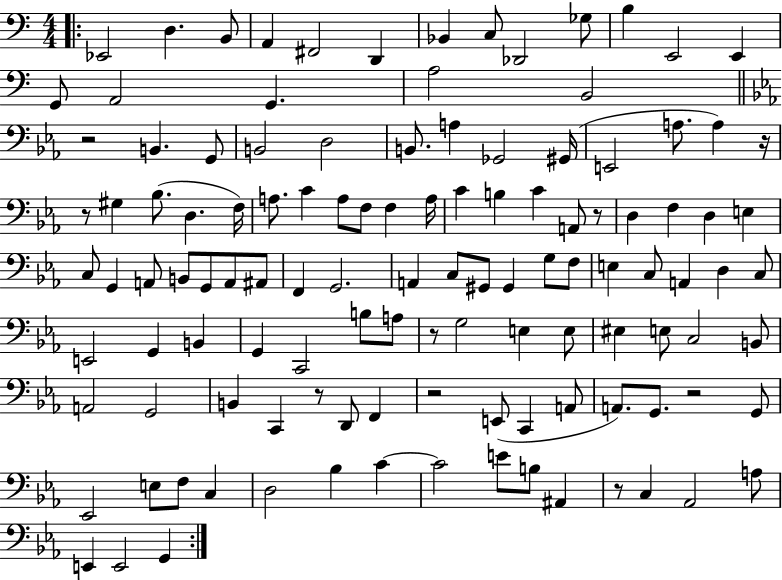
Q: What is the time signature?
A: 4/4